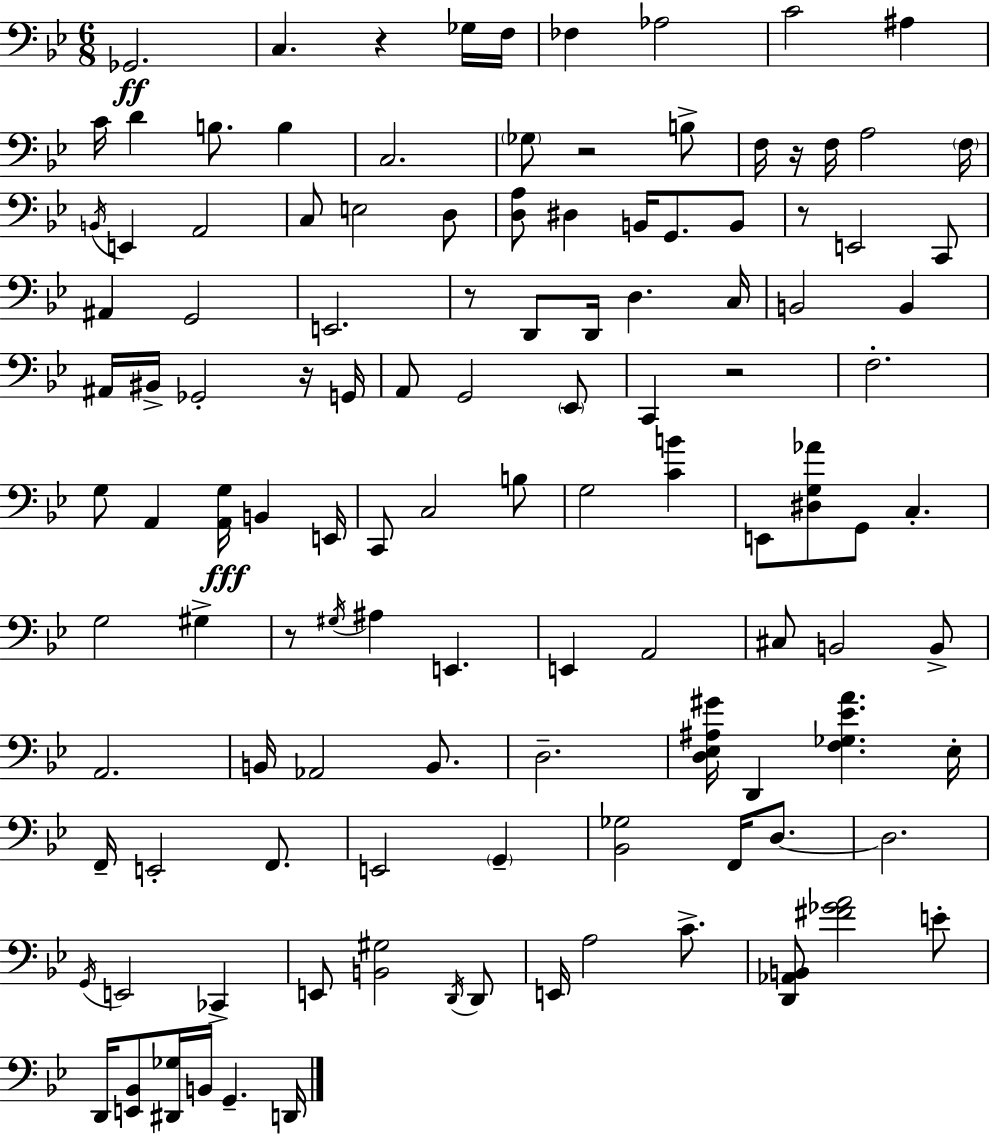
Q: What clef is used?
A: bass